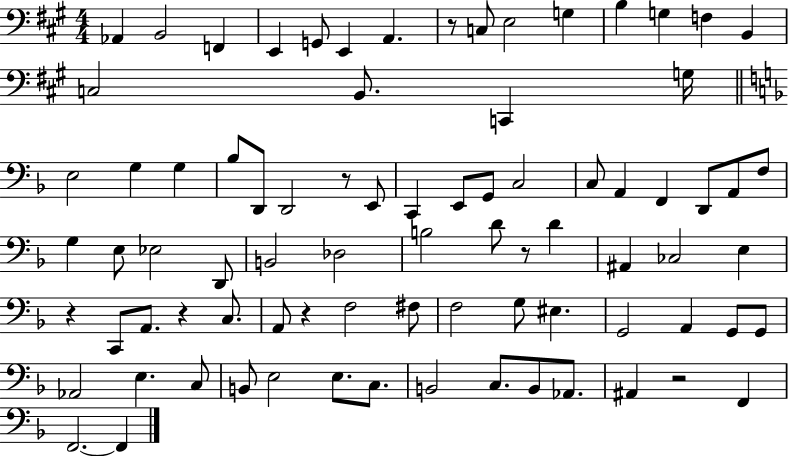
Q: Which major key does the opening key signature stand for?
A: A major